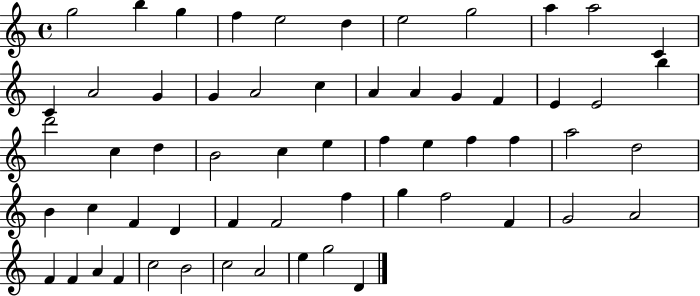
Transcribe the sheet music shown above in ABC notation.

X:1
T:
M:C
L:1/8
K:C
g4 b2 g2 | f2 e4 d2 | e4 g4 | a2 a4 C2 |
C2 A4 G2 | G2 A4 c2 | A2 A2 G2 F2 | E2 E4 b2 |
d'4 c2 d2 | B4 c2 e2 | f2 e2 f2 f2 | a4 d4 |
B2 c2 F2 D2 | F2 F4 f2 | g2 f4 F2 | G4 A4 |
F2 F2 A2 F2 | c4 B4 | c4 A4 | e2 g4 D2 |]